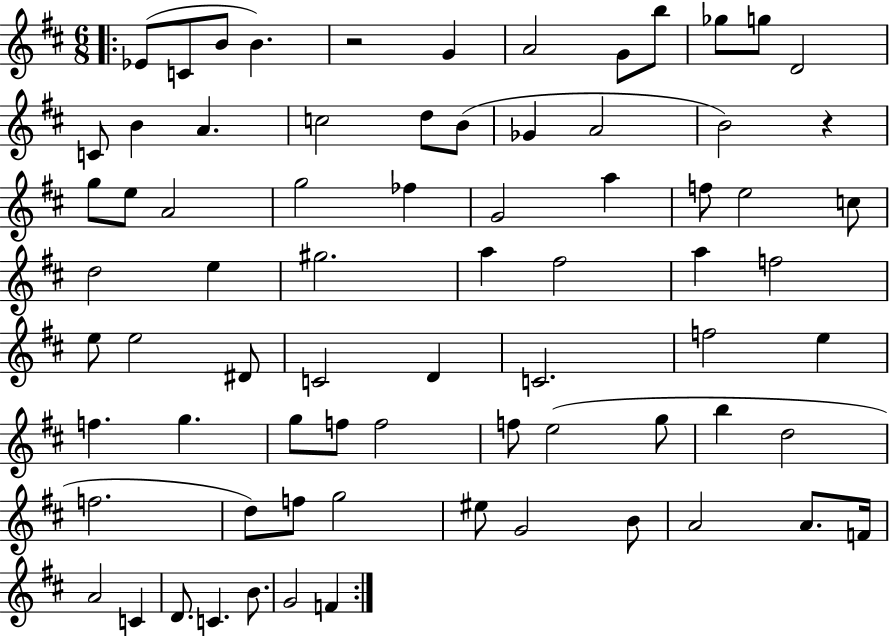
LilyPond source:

{
  \clef treble
  \numericTimeSignature
  \time 6/8
  \key d \major
  \repeat volta 2 { \bar ".|:" ees'8( c'8 b'8 b'4.) | r2 g'4 | a'2 g'8 b''8 | ges''8 g''8 d'2 | \break c'8 b'4 a'4. | c''2 d''8 b'8( | ges'4 a'2 | b'2) r4 | \break g''8 e''8 a'2 | g''2 fes''4 | g'2 a''4 | f''8 e''2 c''8 | \break d''2 e''4 | gis''2. | a''4 fis''2 | a''4 f''2 | \break e''8 e''2 dis'8 | c'2 d'4 | c'2. | f''2 e''4 | \break f''4. g''4. | g''8 f''8 f''2 | f''8 e''2( g''8 | b''4 d''2 | \break f''2. | d''8) f''8 g''2 | eis''8 g'2 b'8 | a'2 a'8. f'16 | \break a'2 c'4 | d'8. c'4. b'8. | g'2 f'4 | }
}